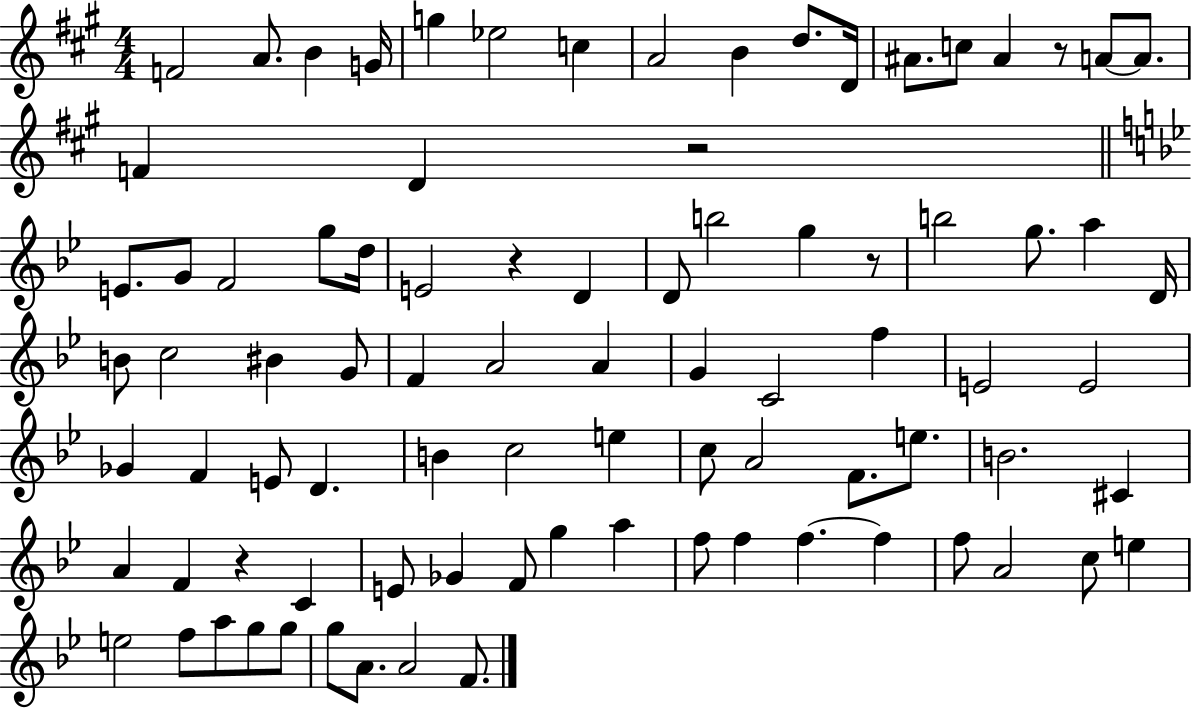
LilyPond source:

{
  \clef treble
  \numericTimeSignature
  \time 4/4
  \key a \major
  f'2 a'8. b'4 g'16 | g''4 ees''2 c''4 | a'2 b'4 d''8. d'16 | ais'8. c''8 ais'4 r8 a'8~ a'8. | \break f'4 d'4 r2 | \bar "||" \break \key bes \major e'8. g'8 f'2 g''8 d''16 | e'2 r4 d'4 | d'8 b''2 g''4 r8 | b''2 g''8. a''4 d'16 | \break b'8 c''2 bis'4 g'8 | f'4 a'2 a'4 | g'4 c'2 f''4 | e'2 e'2 | \break ges'4 f'4 e'8 d'4. | b'4 c''2 e''4 | c''8 a'2 f'8. e''8. | b'2. cis'4 | \break a'4 f'4 r4 c'4 | e'8 ges'4 f'8 g''4 a''4 | f''8 f''4 f''4.~ f''4 | f''8 a'2 c''8 e''4 | \break e''2 f''8 a''8 g''8 g''8 | g''8 a'8. a'2 f'8. | \bar "|."
}